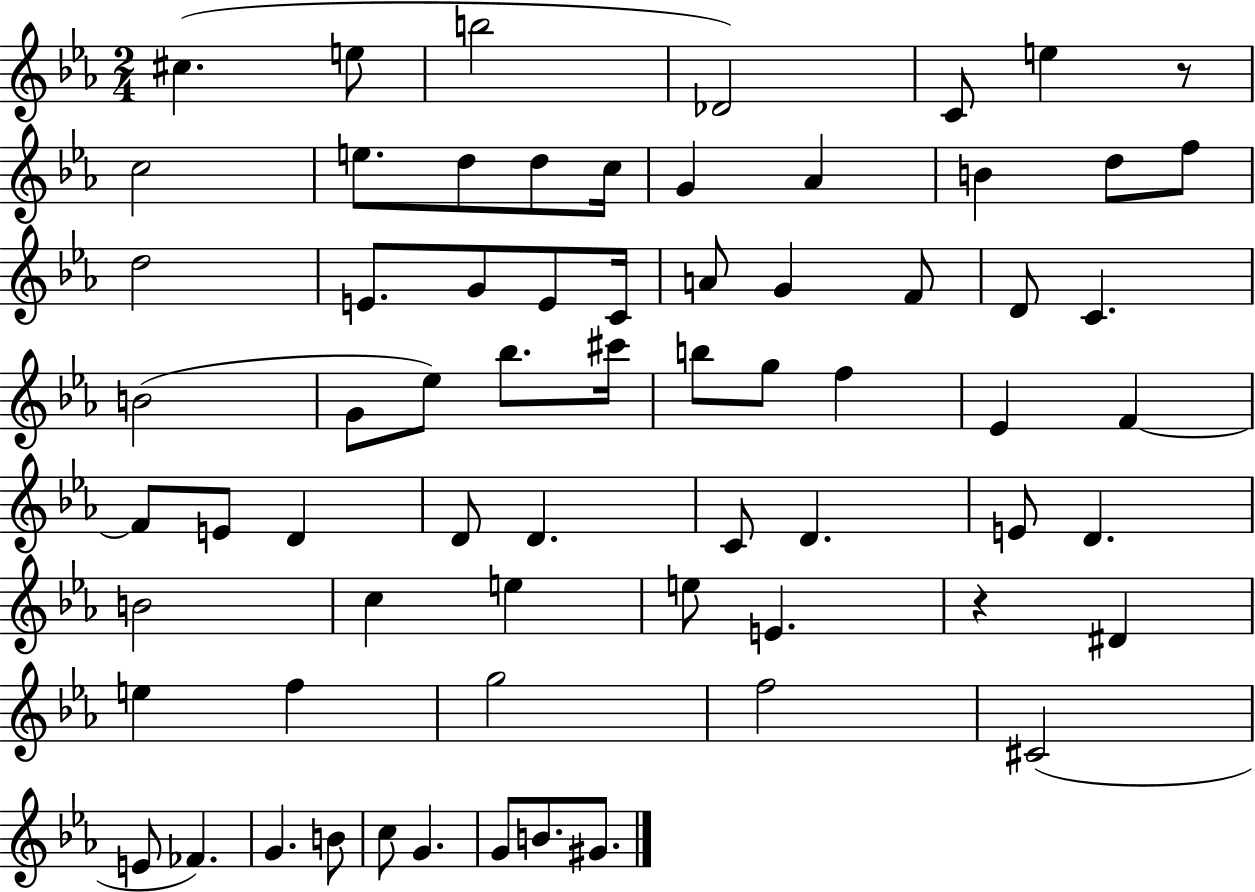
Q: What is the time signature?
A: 2/4